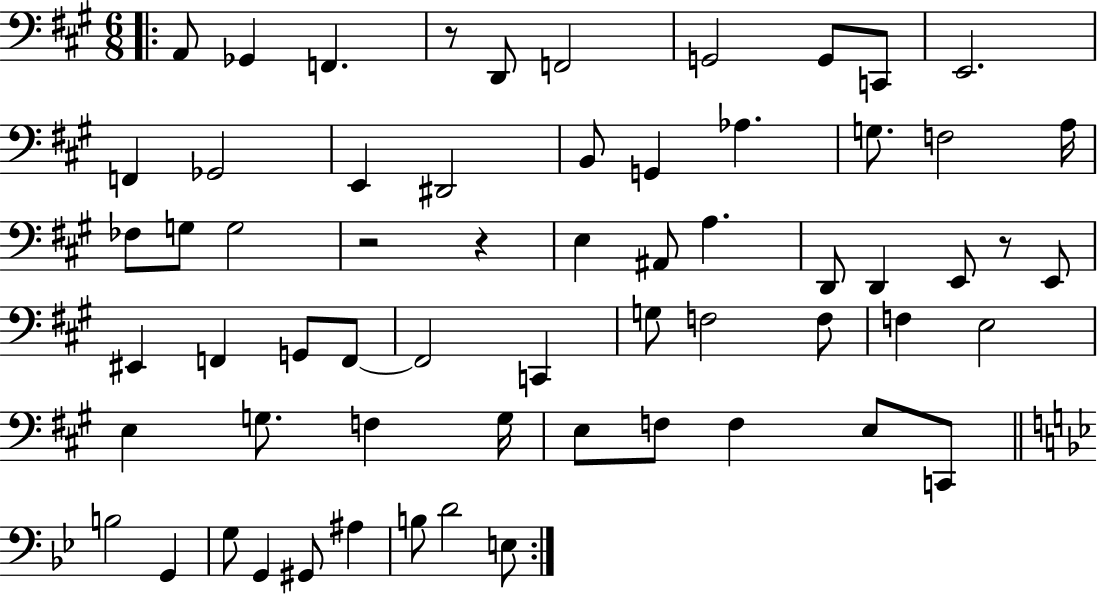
{
  \clef bass
  \numericTimeSignature
  \time 6/8
  \key a \major
  \repeat volta 2 { \bar ".|:" a,8 ges,4 f,4. | r8 d,8 f,2 | g,2 g,8 c,8 | e,2. | \break f,4 ges,2 | e,4 dis,2 | b,8 g,4 aes4. | g8. f2 a16 | \break fes8 g8 g2 | r2 r4 | e4 ais,8 a4. | d,8 d,4 e,8 r8 e,8 | \break eis,4 f,4 g,8 f,8~ | f,2 c,4 | g8 f2 f8 | f4 e2 | \break e4 g8. f4 g16 | e8 f8 f4 e8 c,8 | \bar "||" \break \key bes \major b2 g,4 | g8 g,4 gis,8 ais4 | b8 d'2 e8 | }
}